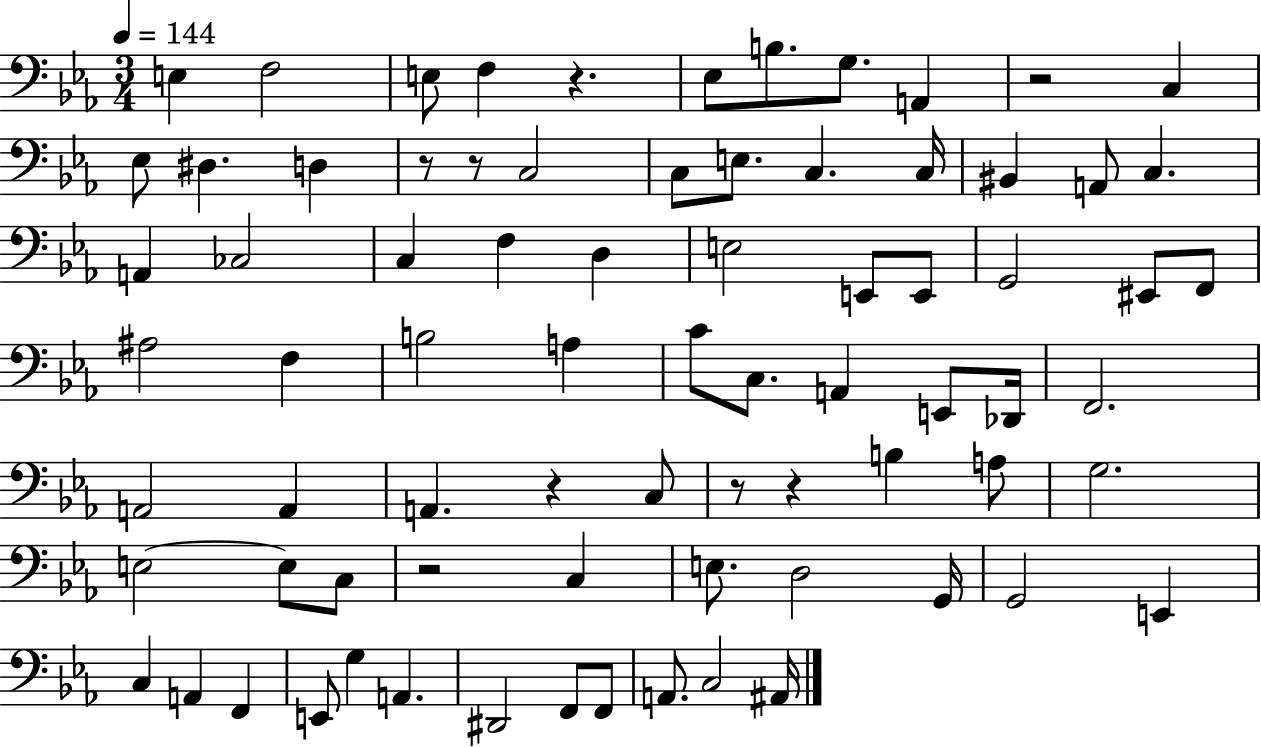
{
  \clef bass
  \numericTimeSignature
  \time 3/4
  \key ees \major
  \tempo 4 = 144
  e4 f2 | e8 f4 r4. | ees8 b8. g8. a,4 | r2 c4 | \break ees8 dis4. d4 | r8 r8 c2 | c8 e8. c4. c16 | bis,4 a,8 c4. | \break a,4 ces2 | c4 f4 d4 | e2 e,8 e,8 | g,2 eis,8 f,8 | \break ais2 f4 | b2 a4 | c'8 c8. a,4 e,8 des,16 | f,2. | \break a,2 a,4 | a,4. r4 c8 | r8 r4 b4 a8 | g2. | \break e2~ e8 c8 | r2 c4 | e8. d2 g,16 | g,2 e,4 | \break c4 a,4 f,4 | e,8 g4 a,4. | dis,2 f,8 f,8 | a,8. c2 ais,16 | \break \bar "|."
}